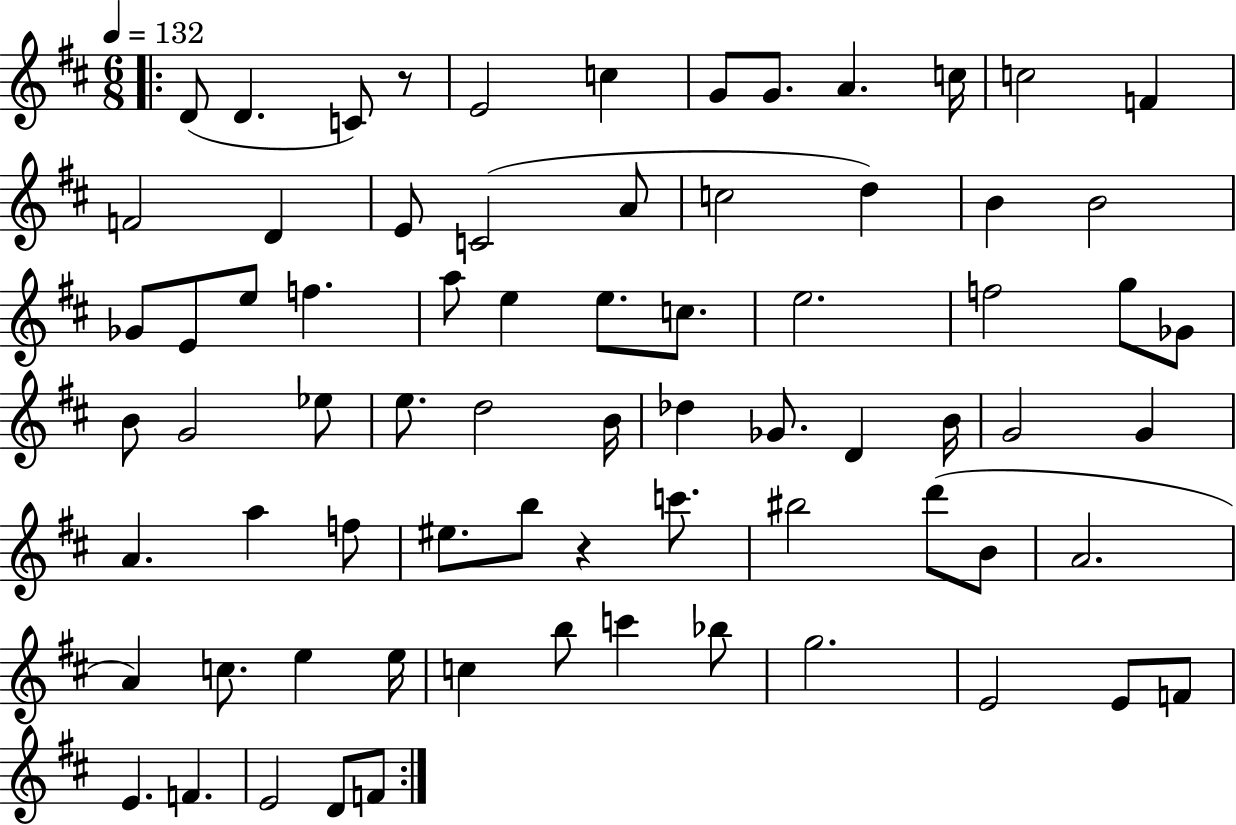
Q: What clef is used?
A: treble